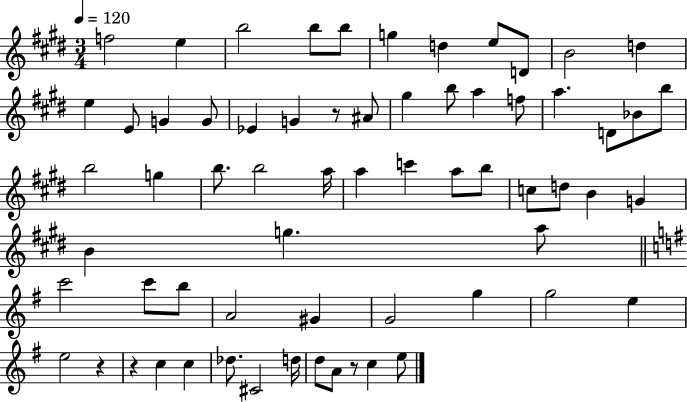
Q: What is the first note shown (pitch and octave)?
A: F5